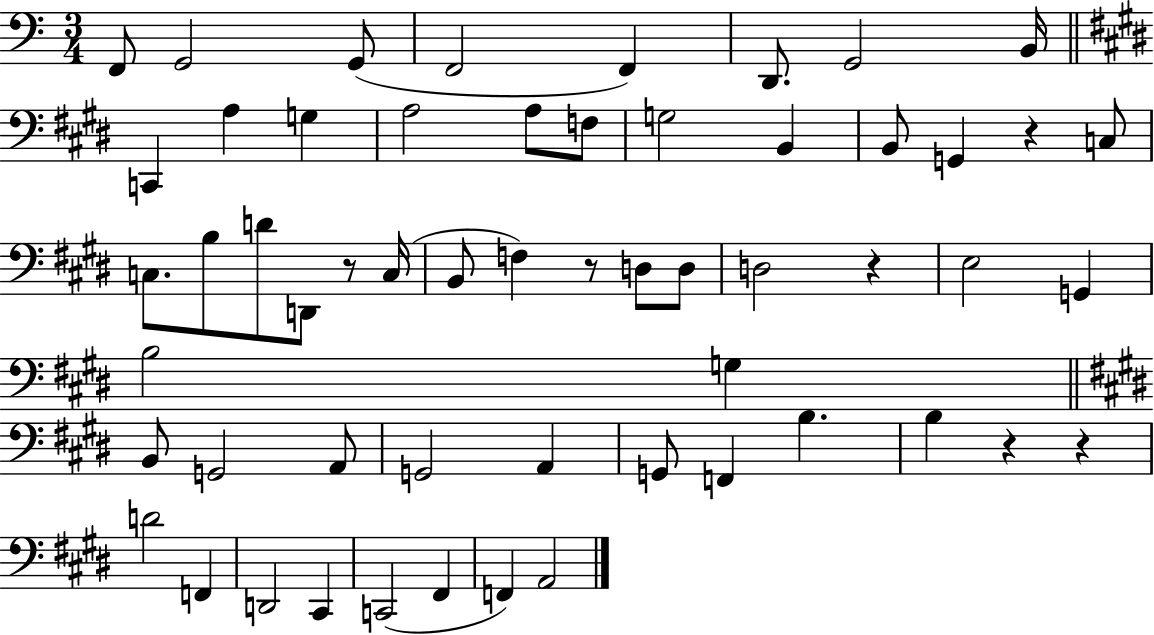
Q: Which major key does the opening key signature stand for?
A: C major